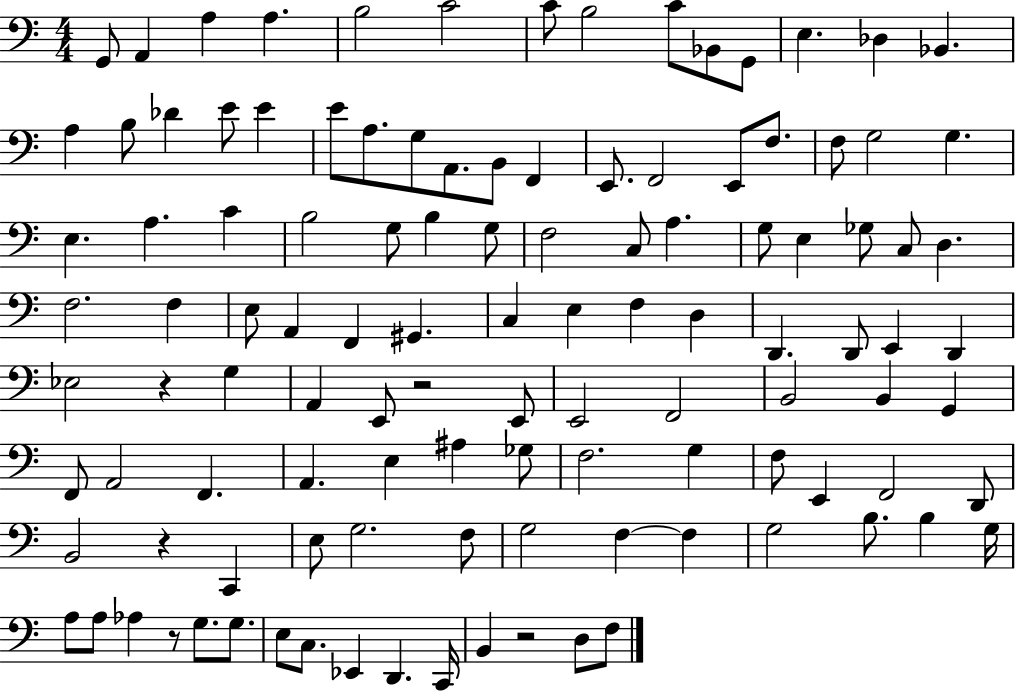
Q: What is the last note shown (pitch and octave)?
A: F3